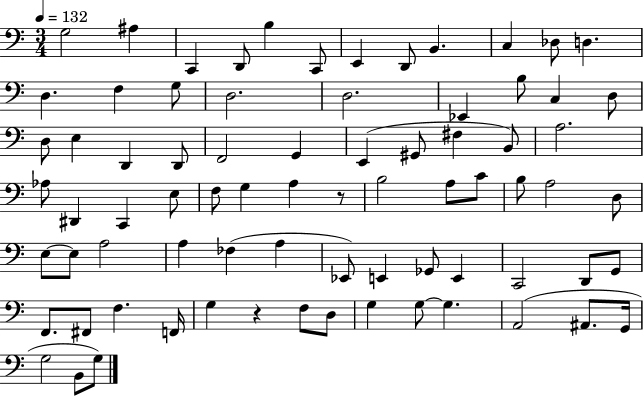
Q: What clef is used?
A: bass